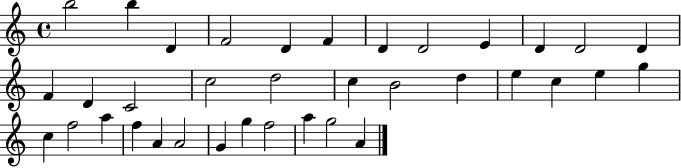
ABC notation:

X:1
T:
M:C
L:1/8
K:C
b4 b2 D2 | F4 D2 F2 | D2 D4 E2 | D2 D4 D2 |
F2 D2 C4 | c4 d4 | c2 B4 d2 | e2 c2 e2 g2 |
c2 f4 a2 | f2 A2 A4 | G2 g2 f4 | a2 g4 A2 |]